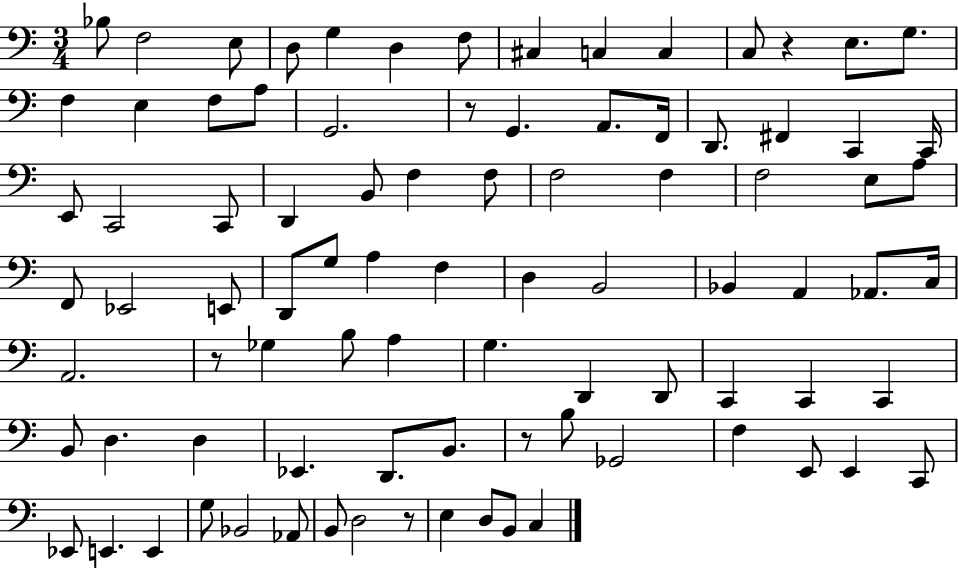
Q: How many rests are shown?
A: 5